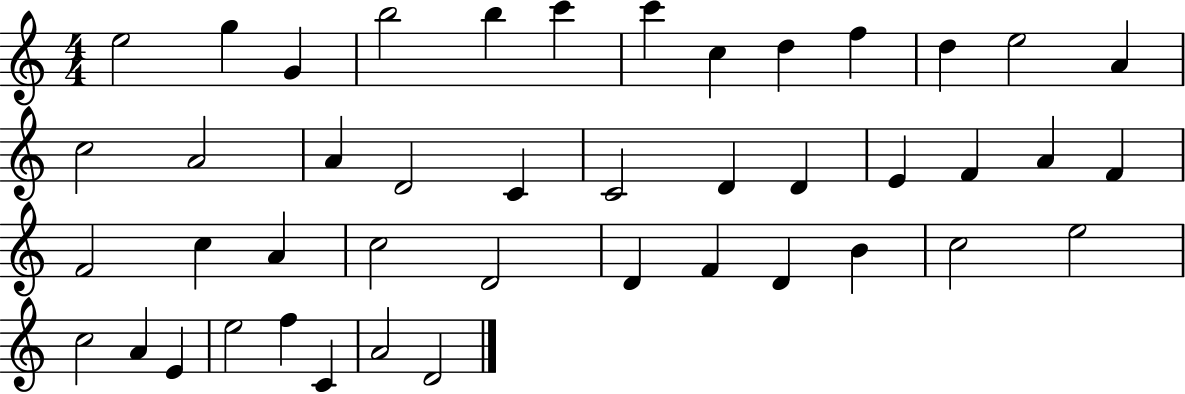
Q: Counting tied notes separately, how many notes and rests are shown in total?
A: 44